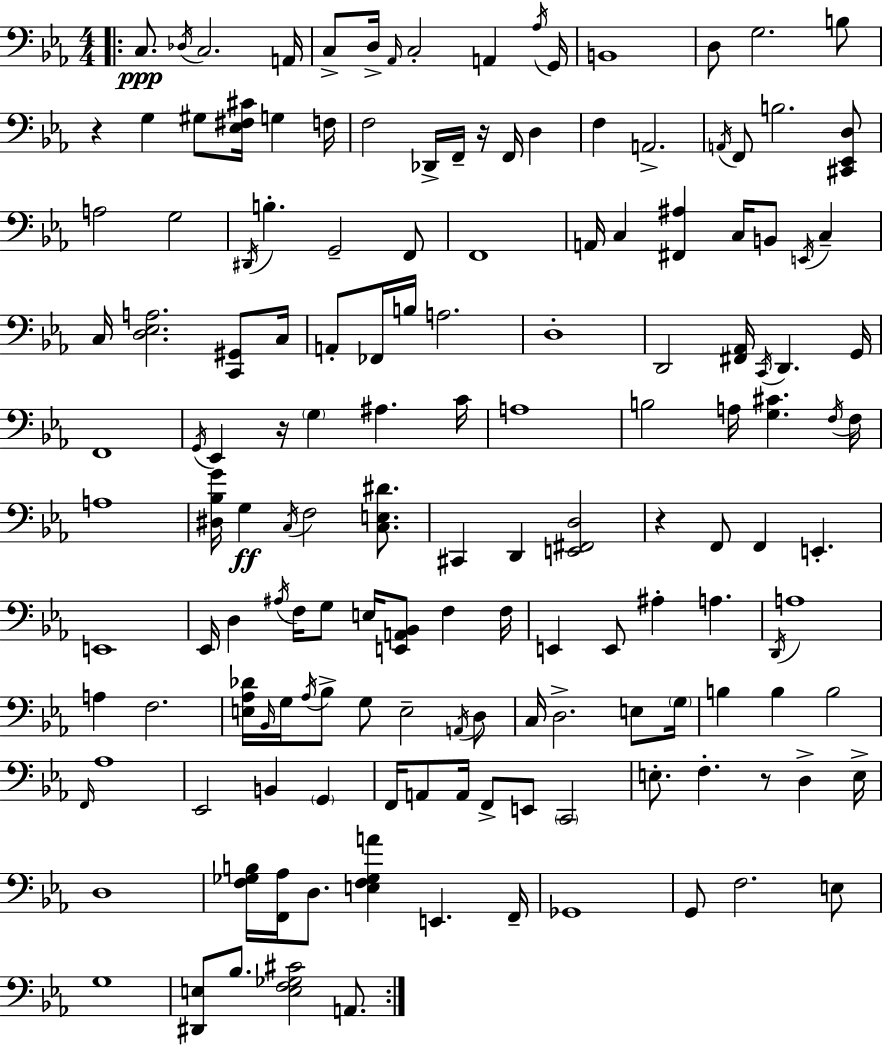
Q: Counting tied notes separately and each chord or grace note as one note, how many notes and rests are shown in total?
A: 153